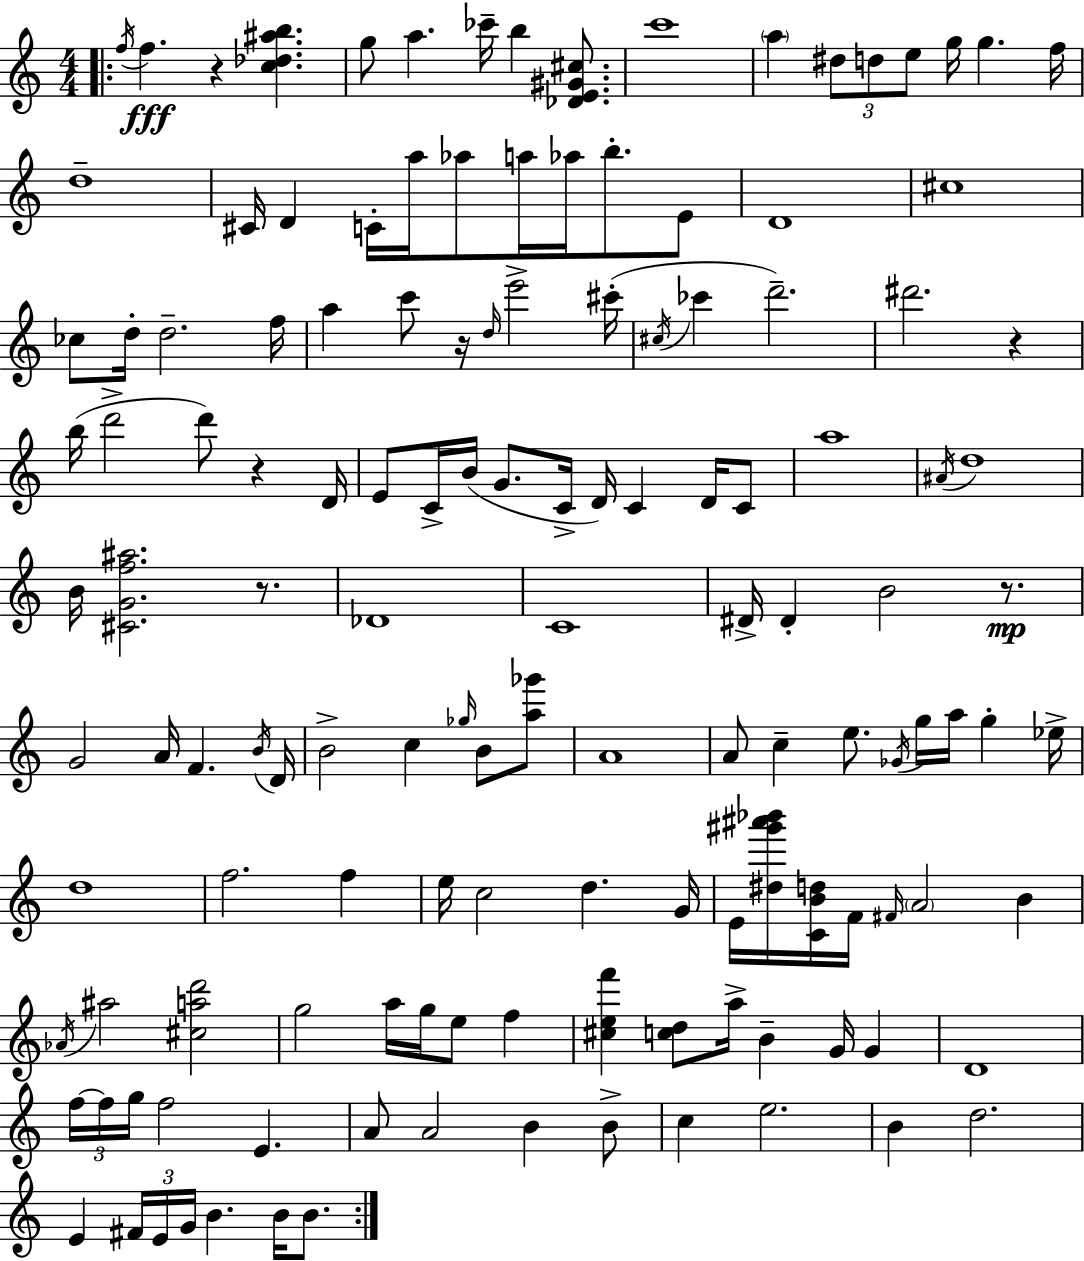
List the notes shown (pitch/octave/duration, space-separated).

{F5/s} F5/q. R/q [C5,Db5,A#5,B5]/q. G5/e A5/q. Cb6/s B5/q [Db4,E4,G#4,C#5]/e. C6/w A5/q 3(D#5/e D5/e E5/e) G5/s G5/q. F5/s D5/w C#4/s D4/q C4/s A5/s Ab5/e A5/s Ab5/s B5/e. E4/e D4/w C#5/w Cb5/e D5/s D5/h. F5/s A5/q C6/e R/s {D5/s} E6/h C#6/s {C#5/s} Cb6/q D6/h. D#6/h. R/q B5/s D6/h D6/e R/q D4/s E4/e C4/s B4/s G4/e. C4/s D4/s C4/q D4/s C4/e A5/w {A#4/s} D5/w B4/s [C#4,G4,F5,A#5]/h. R/e. Db4/w C4/w D#4/s D#4/q B4/h R/e. G4/h A4/s F4/q. {B4/s} D4/s B4/h C5/q {Gb5/s} B4/e [A5,Gb6]/e A4/w A4/e C5/q E5/e. {Gb4/s} G5/s A5/s G5/q Eb5/s D5/w F5/h. F5/q E5/s C5/h D5/q. G4/s E4/s [D#5,G#6,A#6,Bb6]/s [C4,B4,D5]/s F4/s {F#4/s} A4/h B4/q {Ab4/s} A#5/h [C#5,A5,D6]/h G5/h A5/s G5/s E5/e F5/q [C#5,E5,F6]/q [C5,D5]/e A5/s B4/q G4/s G4/q D4/w 3(F5/s F5/s G5/s) F5/h E4/q. A4/e A4/h B4/q B4/e C5/q E5/h. B4/q D5/h. E4/q 3(F#4/s E4/s G4/s) B4/q. B4/s B4/e.